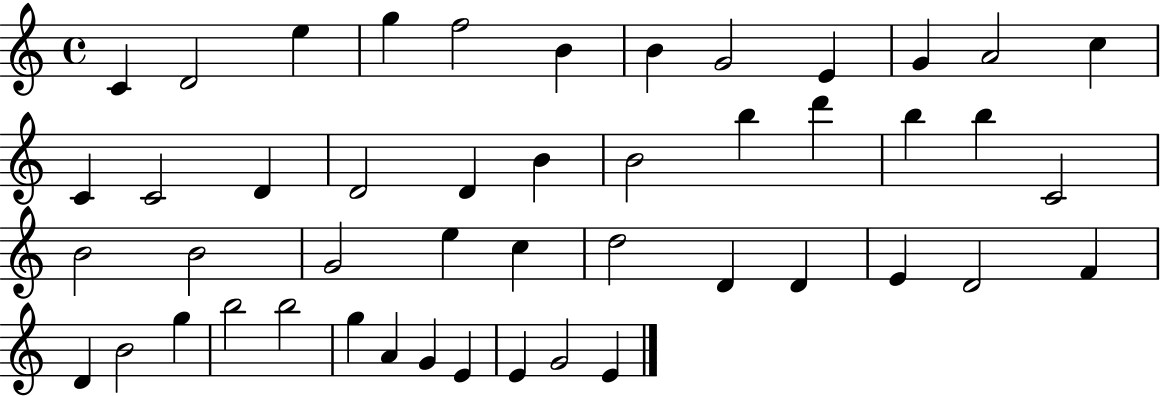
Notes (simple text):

C4/q D4/h E5/q G5/q F5/h B4/q B4/q G4/h E4/q G4/q A4/h C5/q C4/q C4/h D4/q D4/h D4/q B4/q B4/h B5/q D6/q B5/q B5/q C4/h B4/h B4/h G4/h E5/q C5/q D5/h D4/q D4/q E4/q D4/h F4/q D4/q B4/h G5/q B5/h B5/h G5/q A4/q G4/q E4/q E4/q G4/h E4/q